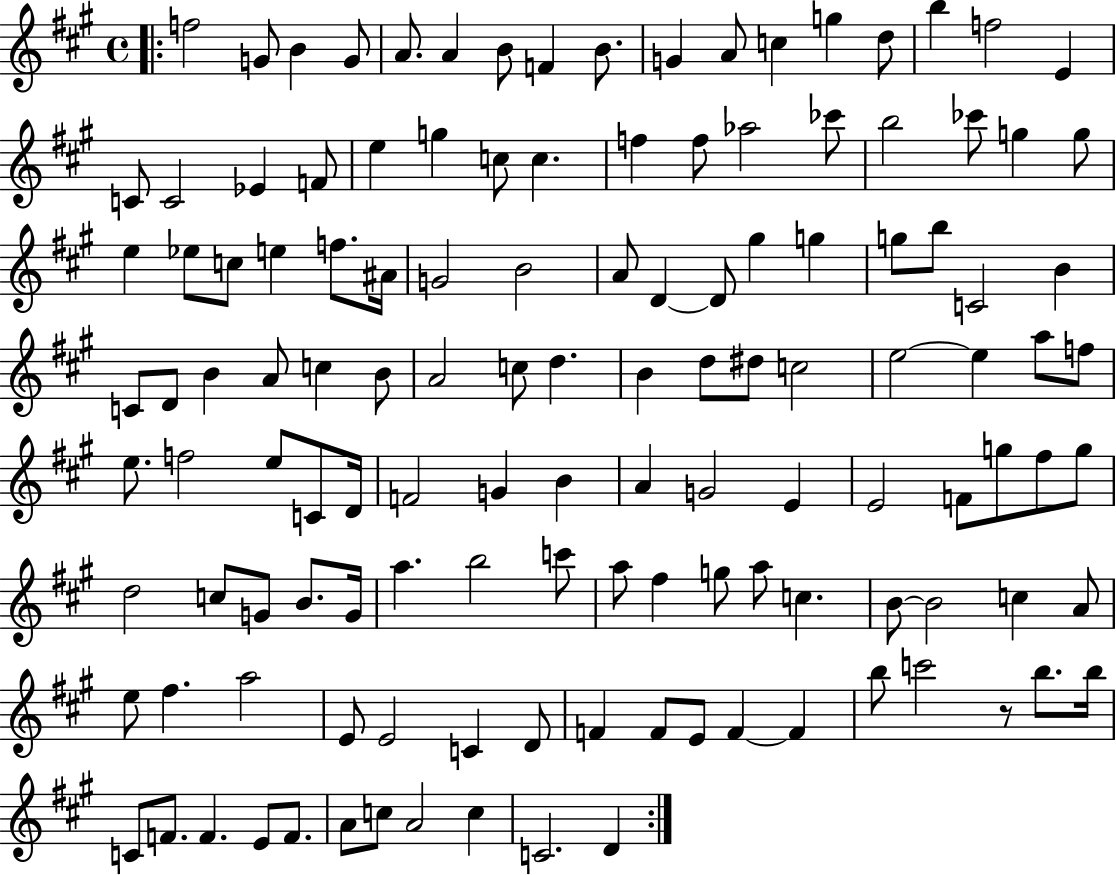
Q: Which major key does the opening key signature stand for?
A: A major